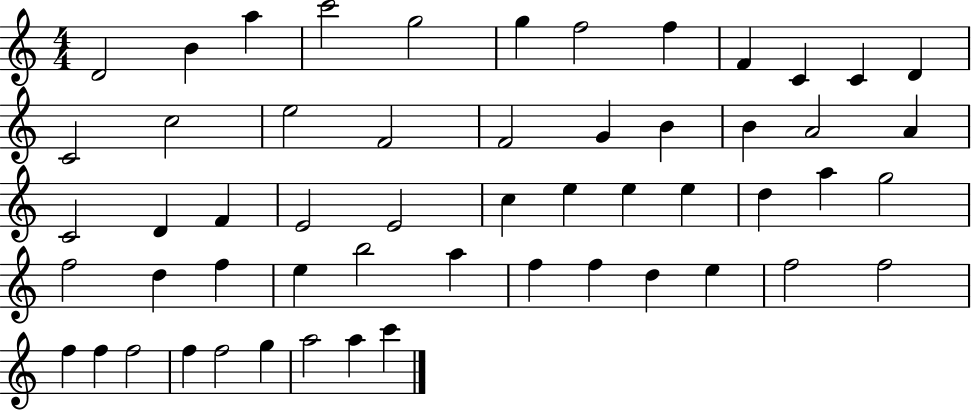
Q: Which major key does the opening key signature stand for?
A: C major